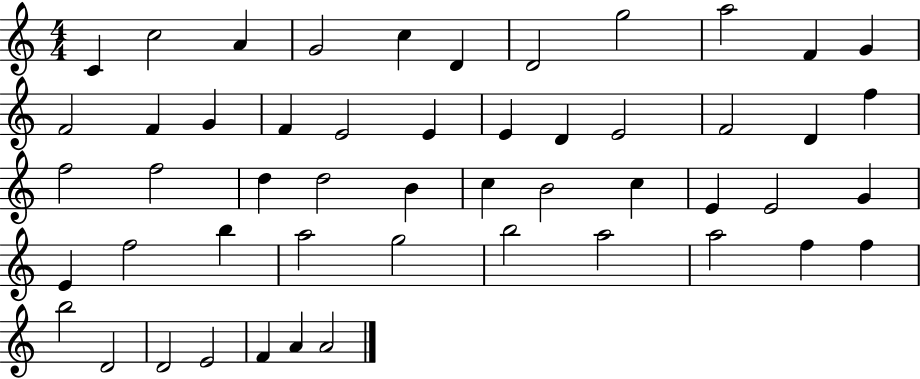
{
  \clef treble
  \numericTimeSignature
  \time 4/4
  \key c \major
  c'4 c''2 a'4 | g'2 c''4 d'4 | d'2 g''2 | a''2 f'4 g'4 | \break f'2 f'4 g'4 | f'4 e'2 e'4 | e'4 d'4 e'2 | f'2 d'4 f''4 | \break f''2 f''2 | d''4 d''2 b'4 | c''4 b'2 c''4 | e'4 e'2 g'4 | \break e'4 f''2 b''4 | a''2 g''2 | b''2 a''2 | a''2 f''4 f''4 | \break b''2 d'2 | d'2 e'2 | f'4 a'4 a'2 | \bar "|."
}